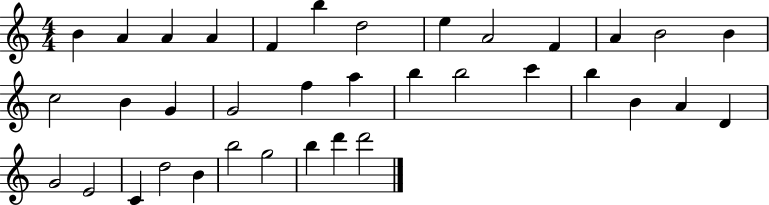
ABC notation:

X:1
T:
M:4/4
L:1/8
K:C
B2 A2 A2 A2 | F2 b2 d4 | e2 A4 F2 | A2 B4 B2 |
c4 B2 G2 | G4 f2 a2 | b2 b4 c'2 | b2 B2 A2 D2 |
G4 E4 | C2 d4 B2 | b4 g4 | b2 d'2 d'4 |]